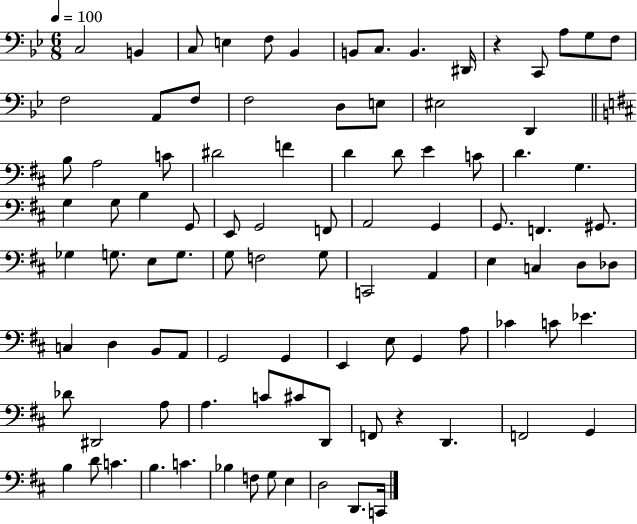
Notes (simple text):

C3/h B2/q C3/e E3/q F3/e Bb2/q B2/e C3/e. B2/q. D#2/s R/q C2/e A3/e G3/e F3/e F3/h A2/e F3/e F3/h D3/e E3/e E#3/h D2/q B3/e A3/h C4/e D#4/h F4/q D4/q D4/e E4/q C4/e D4/q. G3/q. G3/q G3/e B3/q G2/e E2/e G2/h F2/e A2/h G2/q G2/e. F2/q. G#2/e. Gb3/q G3/e. E3/e G3/e. G3/e F3/h G3/e C2/h A2/q E3/q C3/q D3/e Db3/e C3/q D3/q B2/e A2/e G2/h G2/q E2/q E3/e G2/q A3/e Cb4/q C4/e Eb4/q. Db4/e D#2/h A3/e A3/q. C4/e C#4/e D2/e F2/e R/q D2/q. F2/h G2/q B3/q D4/e C4/q. B3/q. C4/q. Bb3/q F3/e G3/e E3/q D3/h D2/e. C2/s